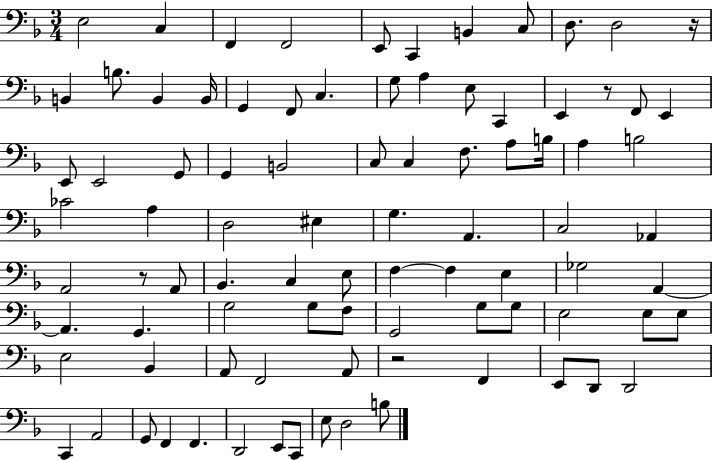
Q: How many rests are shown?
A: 4